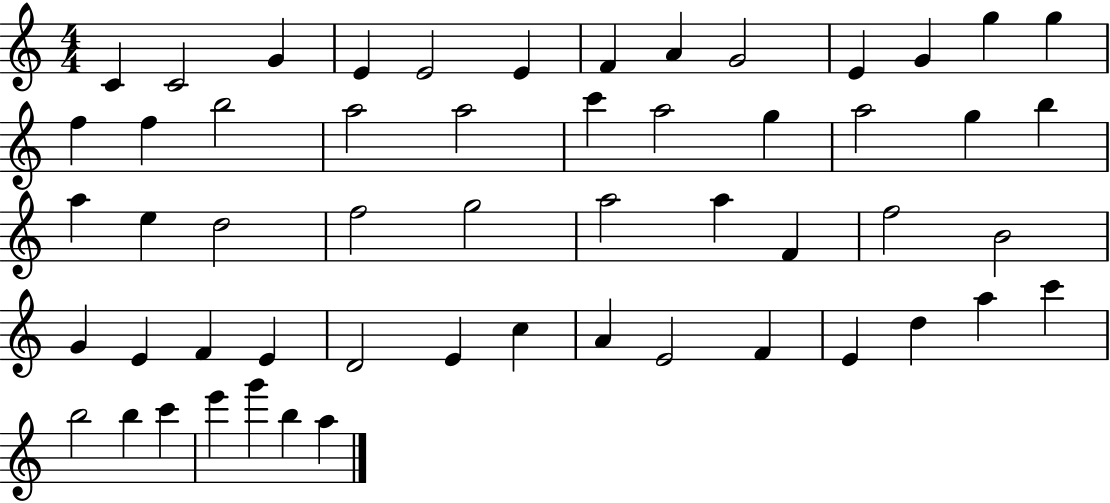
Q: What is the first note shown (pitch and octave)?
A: C4